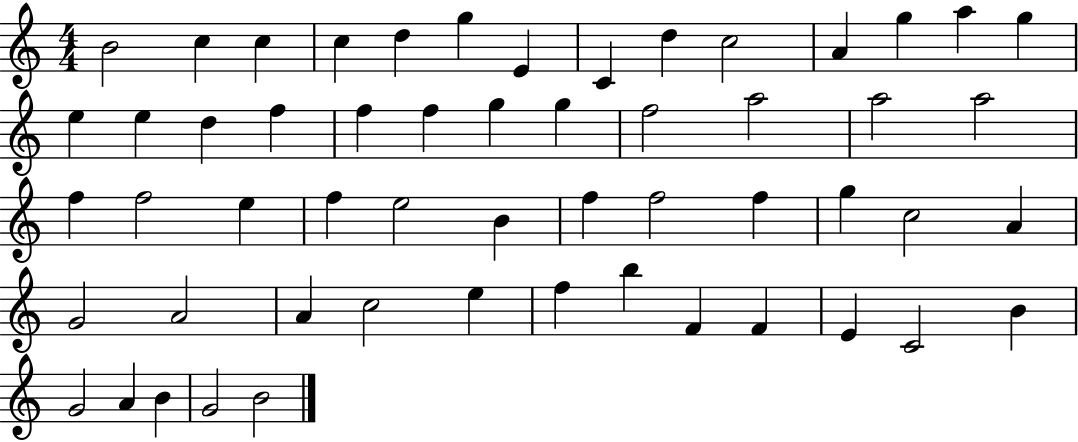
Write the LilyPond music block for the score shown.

{
  \clef treble
  \numericTimeSignature
  \time 4/4
  \key c \major
  b'2 c''4 c''4 | c''4 d''4 g''4 e'4 | c'4 d''4 c''2 | a'4 g''4 a''4 g''4 | \break e''4 e''4 d''4 f''4 | f''4 f''4 g''4 g''4 | f''2 a''2 | a''2 a''2 | \break f''4 f''2 e''4 | f''4 e''2 b'4 | f''4 f''2 f''4 | g''4 c''2 a'4 | \break g'2 a'2 | a'4 c''2 e''4 | f''4 b''4 f'4 f'4 | e'4 c'2 b'4 | \break g'2 a'4 b'4 | g'2 b'2 | \bar "|."
}